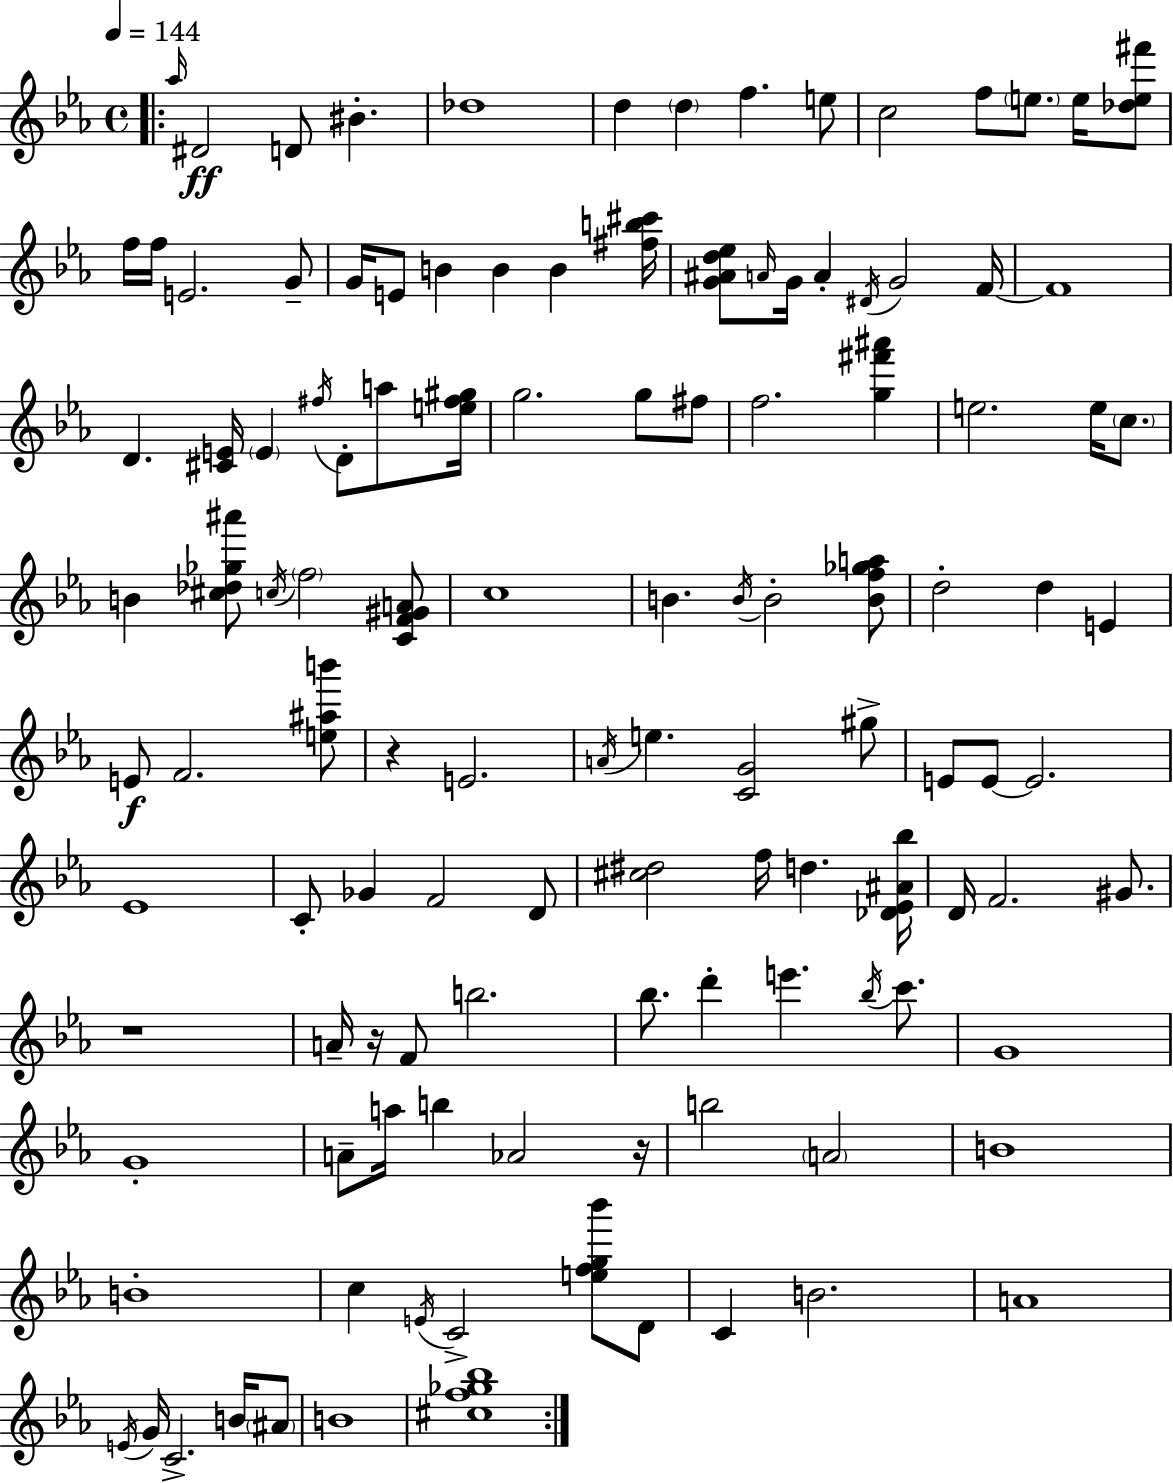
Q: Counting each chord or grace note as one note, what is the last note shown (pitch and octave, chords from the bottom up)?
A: [C#5,F5,Gb5,Bb5]